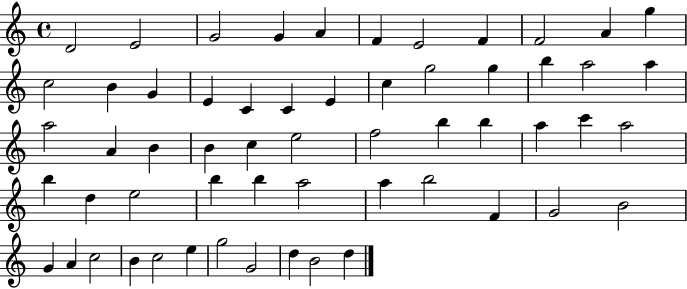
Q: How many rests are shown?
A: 0